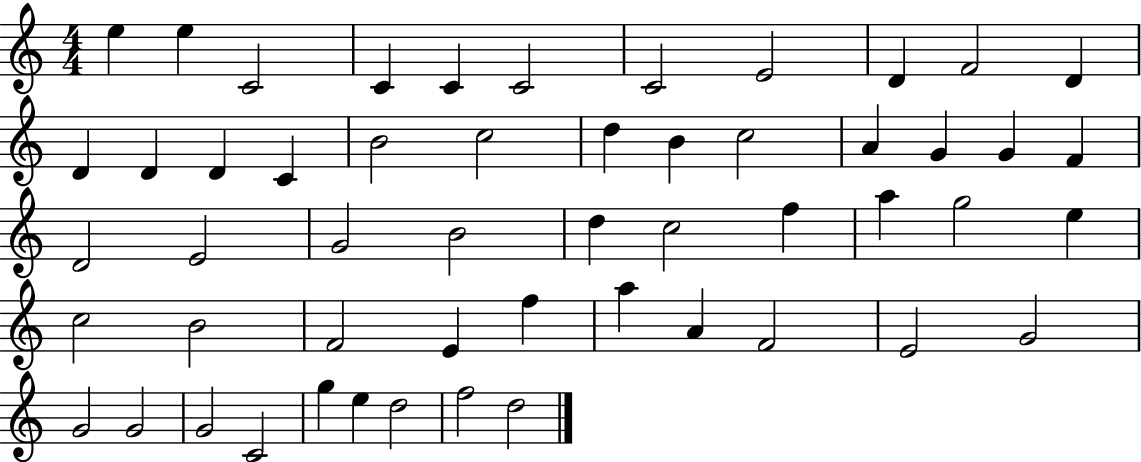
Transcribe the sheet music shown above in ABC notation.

X:1
T:
M:4/4
L:1/8
K:C
e2 e2 C4 | C2 C2 C4 | C4 E4 | D2 F4 D2 |
D2 D2 D2 C2 | B4 c4 | d2 B2 c4 | A2 G2 G2 F2 |
D4 E4 | G4 B4 | d2 c4 f2 | a2 g4 e2 |
c4 B4 | F4 E2 f2 | a2 A2 F4 | E4 G4 |
G4 G4 | G4 C4 | g2 e2 d4 | f4 d4 |]